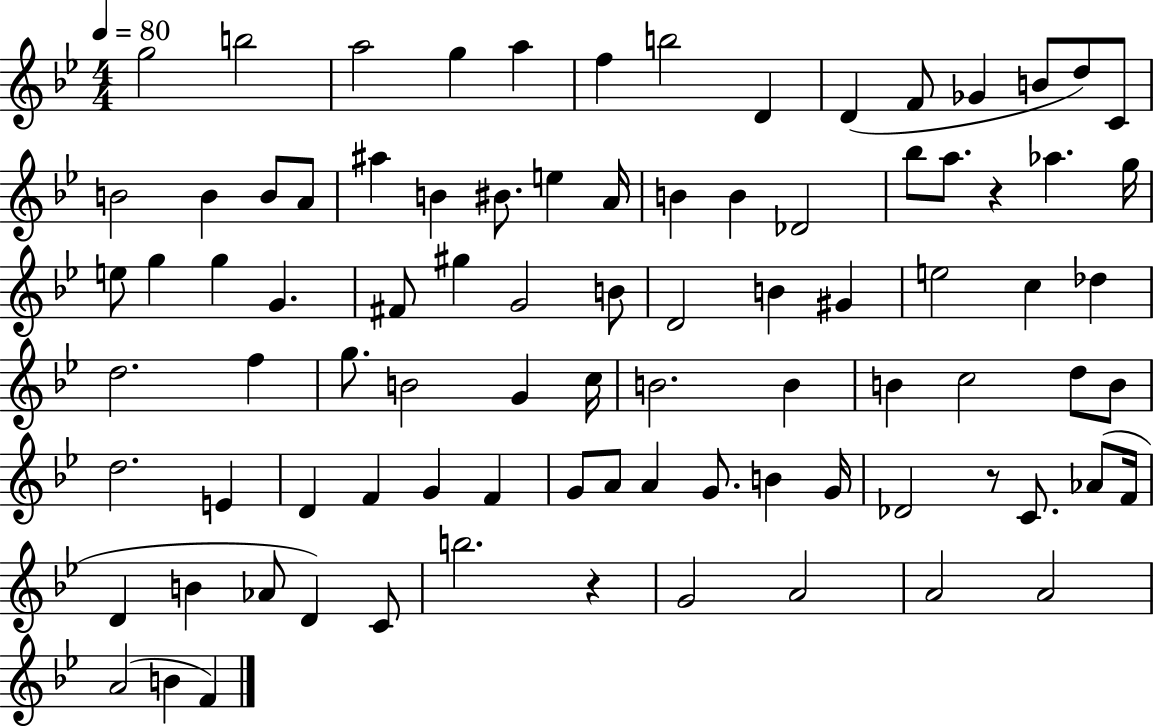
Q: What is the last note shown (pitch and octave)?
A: F4